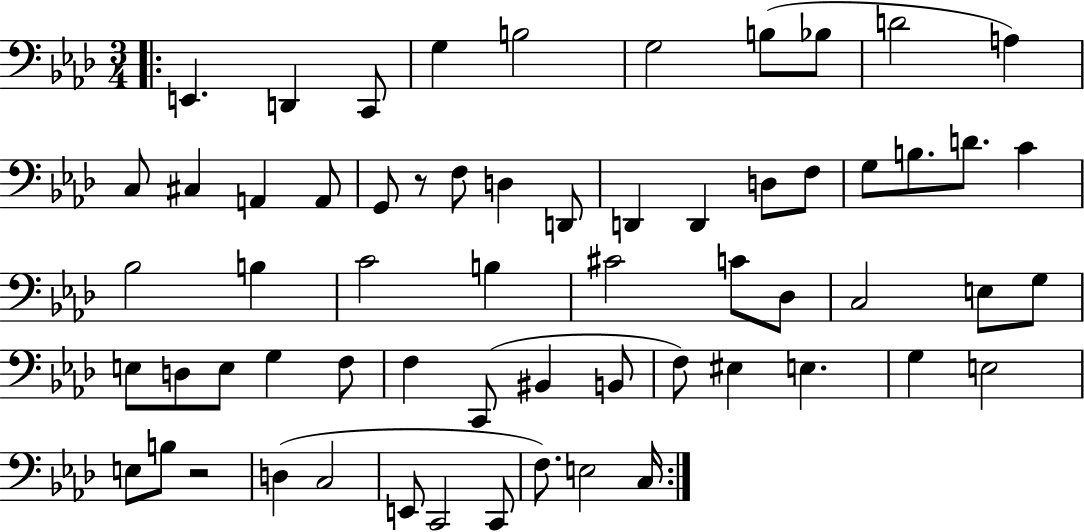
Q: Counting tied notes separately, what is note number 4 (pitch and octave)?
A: G3